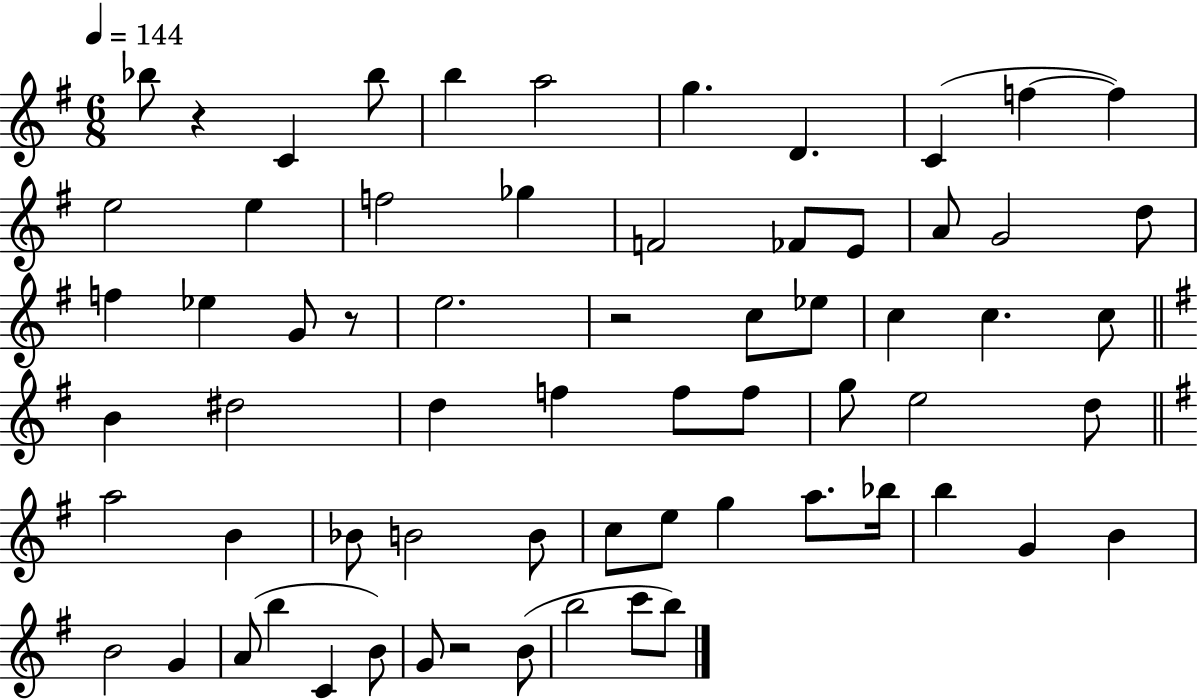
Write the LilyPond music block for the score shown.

{
  \clef treble
  \numericTimeSignature
  \time 6/8
  \key g \major
  \tempo 4 = 144
  bes''8 r4 c'4 bes''8 | b''4 a''2 | g''4. d'4. | c'4( f''4~ f''4) | \break e''2 e''4 | f''2 ges''4 | f'2 fes'8 e'8 | a'8 g'2 d''8 | \break f''4 ees''4 g'8 r8 | e''2. | r2 c''8 ees''8 | c''4 c''4. c''8 | \break \bar "||" \break \key e \minor b'4 dis''2 | d''4 f''4 f''8 f''8 | g''8 e''2 d''8 | \bar "||" \break \key e \minor a''2 b'4 | bes'8 b'2 b'8 | c''8 e''8 g''4 a''8. bes''16 | b''4 g'4 b'4 | \break b'2 g'4 | a'8( b''4 c'4 b'8) | g'8 r2 b'8( | b''2 c'''8 b''8) | \break \bar "|."
}